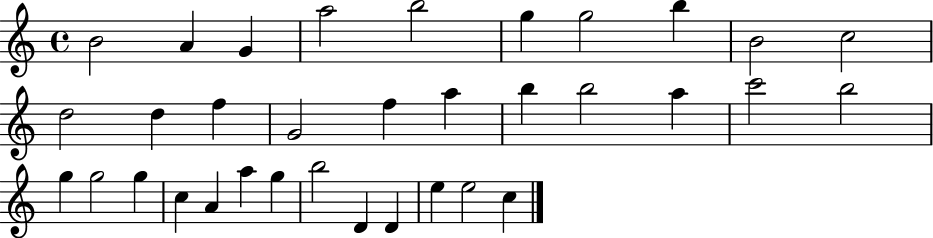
{
  \clef treble
  \time 4/4
  \defaultTimeSignature
  \key c \major
  b'2 a'4 g'4 | a''2 b''2 | g''4 g''2 b''4 | b'2 c''2 | \break d''2 d''4 f''4 | g'2 f''4 a''4 | b''4 b''2 a''4 | c'''2 b''2 | \break g''4 g''2 g''4 | c''4 a'4 a''4 g''4 | b''2 d'4 d'4 | e''4 e''2 c''4 | \break \bar "|."
}